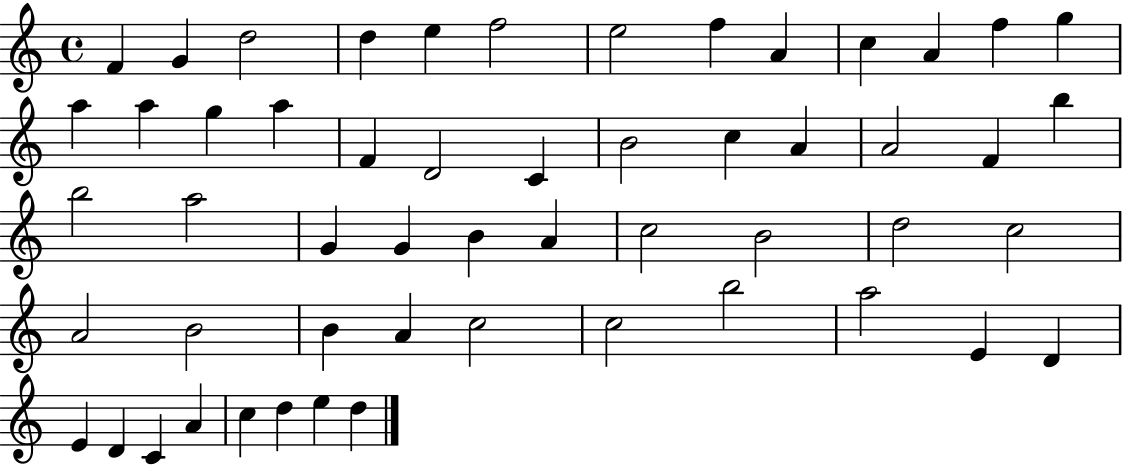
{
  \clef treble
  \time 4/4
  \defaultTimeSignature
  \key c \major
  f'4 g'4 d''2 | d''4 e''4 f''2 | e''2 f''4 a'4 | c''4 a'4 f''4 g''4 | \break a''4 a''4 g''4 a''4 | f'4 d'2 c'4 | b'2 c''4 a'4 | a'2 f'4 b''4 | \break b''2 a''2 | g'4 g'4 b'4 a'4 | c''2 b'2 | d''2 c''2 | \break a'2 b'2 | b'4 a'4 c''2 | c''2 b''2 | a''2 e'4 d'4 | \break e'4 d'4 c'4 a'4 | c''4 d''4 e''4 d''4 | \bar "|."
}